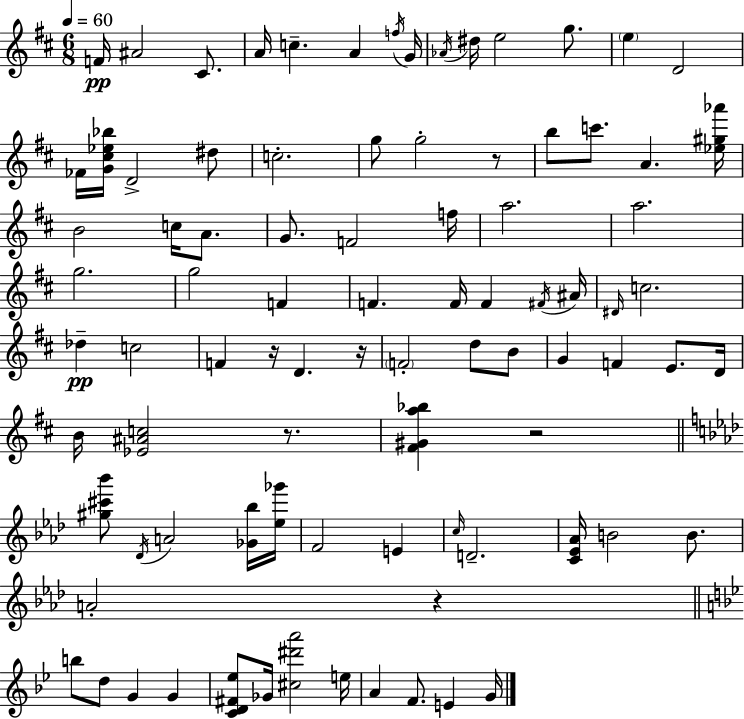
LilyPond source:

{
  \clef treble
  \numericTimeSignature
  \time 6/8
  \key d \major
  \tempo 4 = 60
  f'16\pp ais'2 cis'8. | a'16 c''4.-- a'4 \acciaccatura { f''16 } g'16 | \acciaccatura { aes'16 } dis''16 e''2 g''8. | \parenthesize e''4 d'2 | \break fes'16 <g' cis'' ees'' bes''>16 d'2-> dis''8 | c''2.-. | g''8 g''2-. r8 | b''8 c'''8. a'4. <ees'' gis'' aes'''>16 | \break b'2 c''16 a'8. | g'8. f'2 f''16 | a''2. | a''2. | \break g''2. | g''2 f'4 | f'4. f'16 f'4 \acciaccatura { fis'16 } ais'16 | \grace { dis'16 } c''2. | \break des''4--\pp c''2 | f'4 r16 d'4. r16 | \parenthesize f'2-. d''8 b'8 | g'4 f'4 e'8. d'16 | \break b'16 <ees' ais' c''>2 r8. | <fis' gis' a'' bes''>4 r2 | \bar "||" \break \key f \minor <gis'' cis''' bes'''>8 \acciaccatura { des'16 } a'2 <ges' bes''>16 <ees'' ges'''>16 | f'2 e'4 | \grace { c''16 } d'2.-- | <c' ees' aes'>16 b'2 b'8. | \break a'2-. r4 | \bar "||" \break \key bes \major b''8 d''8 g'4 g'4 | <c' d' fis' ees''>8 ges'16 <cis'' dis''' a'''>2 e''16 | a'4 f'8. e'4 g'16 | \bar "|."
}